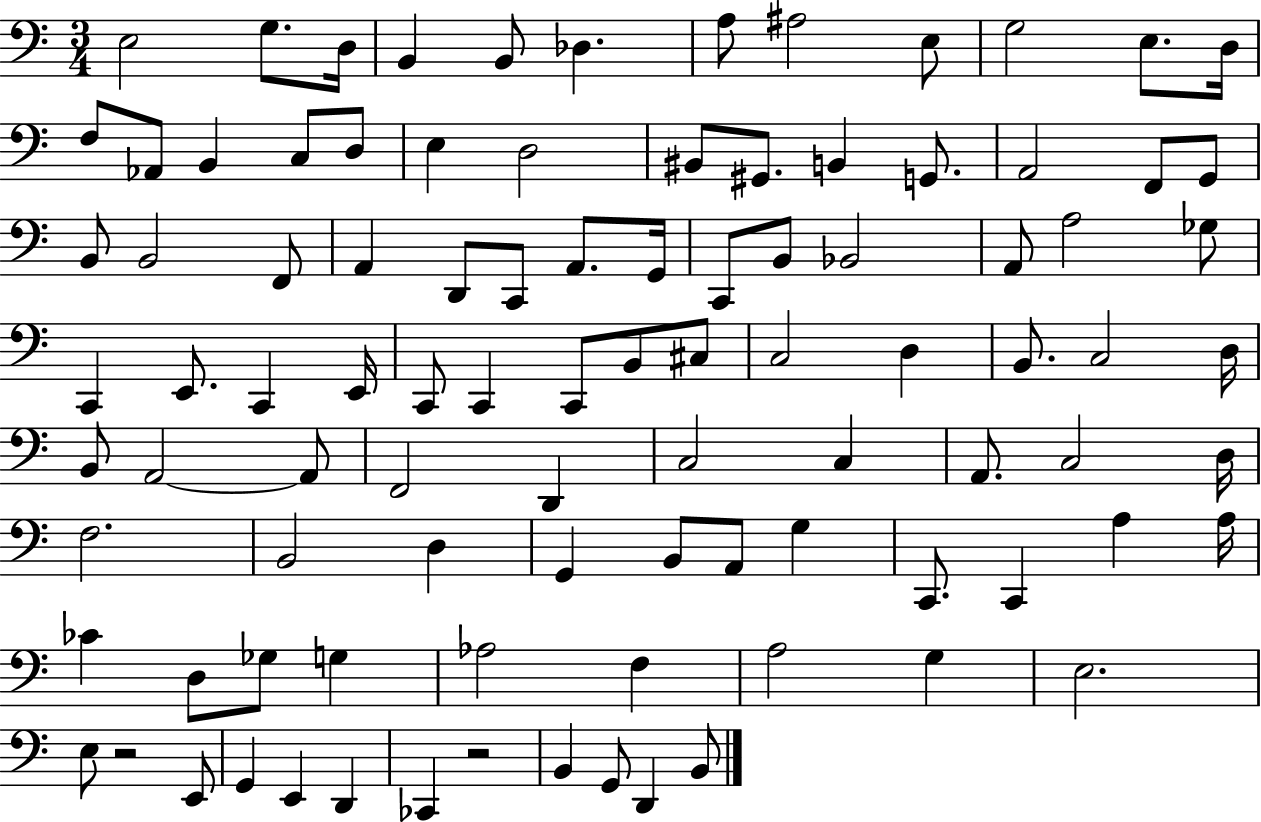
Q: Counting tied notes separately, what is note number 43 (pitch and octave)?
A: C2